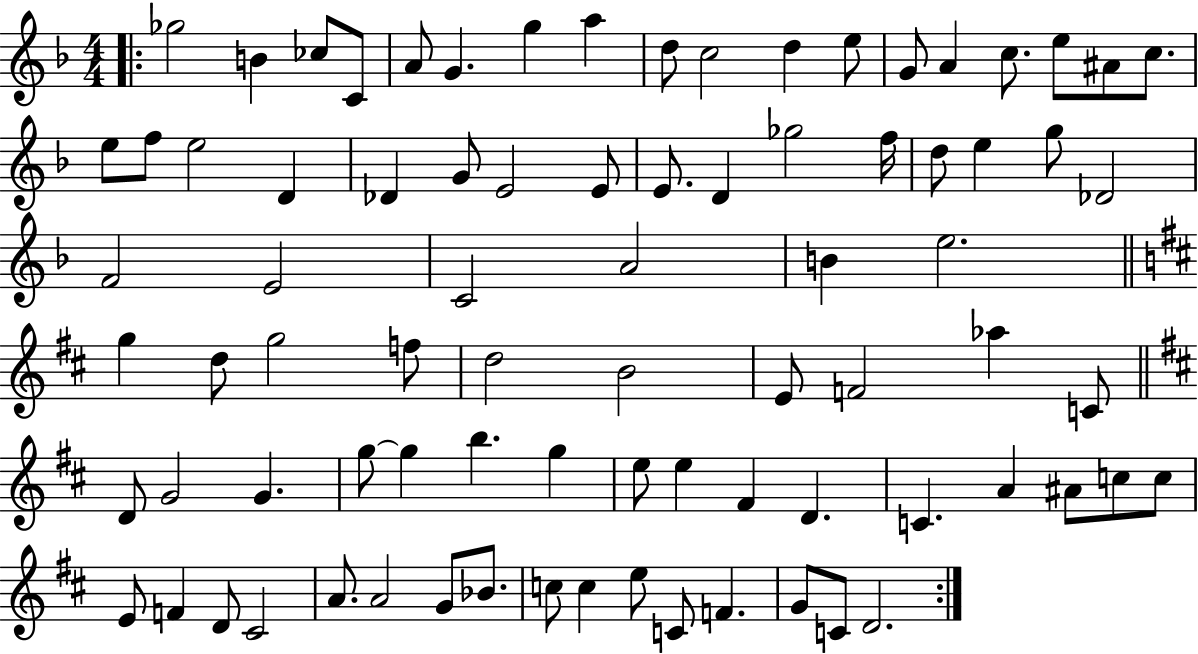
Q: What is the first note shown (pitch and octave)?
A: Gb5